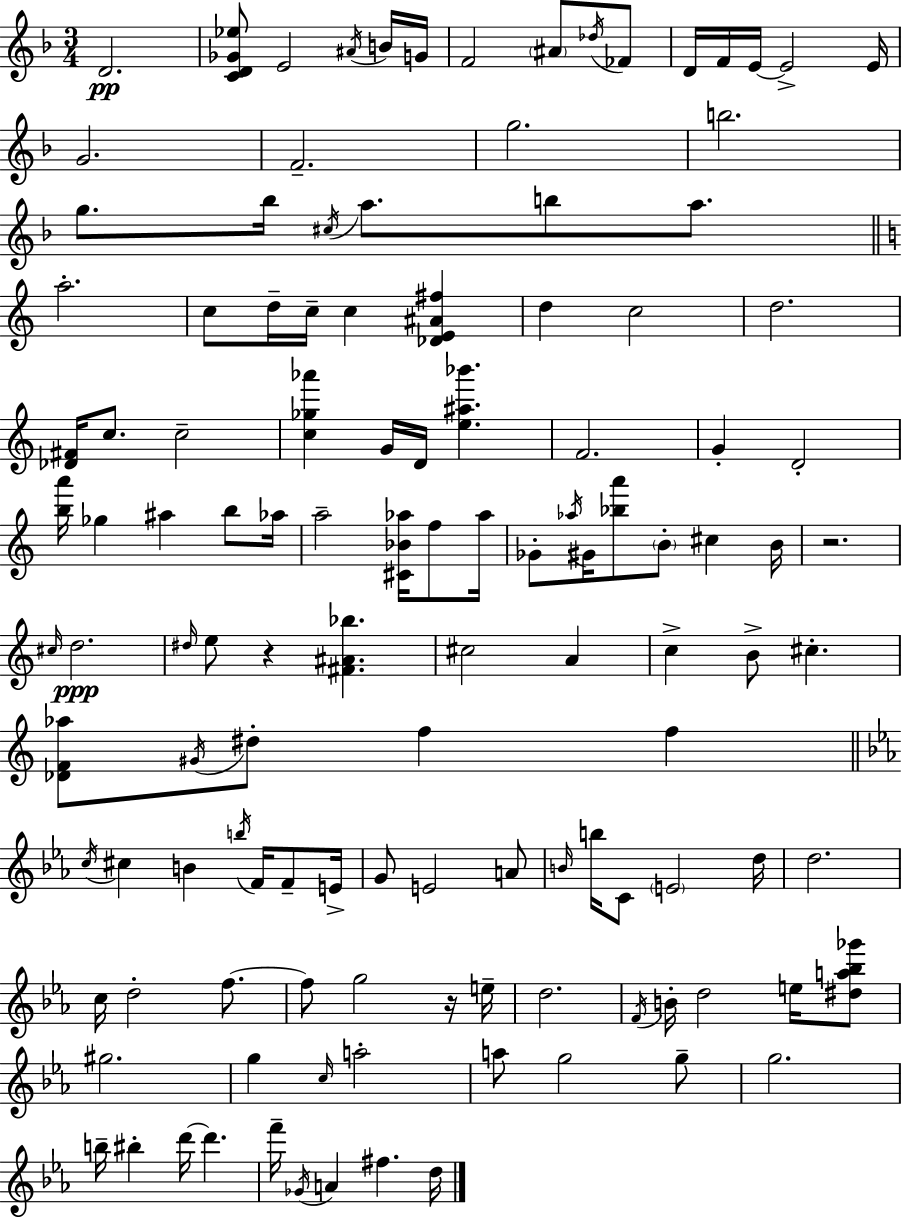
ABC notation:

X:1
T:
M:3/4
L:1/8
K:Dm
!pp!D6 | [CD_G_e] =E4 {/^A/2} =B/2 =G/2 | F4 ^A {/_d/2} _F | D/2 F/2 E/2- !accent!E4 E/2 |
G6 | !tenuto!F6 | g6 | =b6 |
g3/2 b/2 {/^c/2} a3/2 =b a3/2 ||
K:C
.a6 | c !tenuto!d/2 !tenuto!c/2 c2 [_DE^A^f]2 | d2 c4 | d6 |
[_D^F]/2 c3/2 !tenuto!c4 | [c_g_a']2 =G/2 D/2 [e^a_b']3 | F6 | .G2 .D4 |
[ba']/2 _g2 ^a2 b _a/2 | !tenuto!a4 [^C_B_a]/2 f _a/2 | ._G {/_a/2} ^G/2 [_b=a'] .=B ^c2 =B/2 | z6 |
{^c/2} !ppp!d6 | {^d/2} e z2 [^F^A_b]3 | ^c4 A2 | !accent!c2 !accent!B .^c3 |
[_DF_a] {/^G/2} .^d f2 f2 ||
K:Eb
{/c/2} ^c2 =B2 {/=b/2} F/2 !tenuto!F !accent!=E/2 | G =E4 =A | {=B/2} =b/2 C =E4 d/2 | d6 |
c/2 .d4 f3/2- | f g4 z/2 !tenuto!=e/2 | d6 | {/F/2} .=B/2 d4 =e/2 [^d=a_b_g'] |
^g6 | g2 {c/2} .=a4 | =a g4 !tenuto!g | g6 |
!tenuto!=b/2 .^b2 d'/2- d'3 | !tenuto!f'/2 {/_G/2} =A2 ^f3 d/2 |]